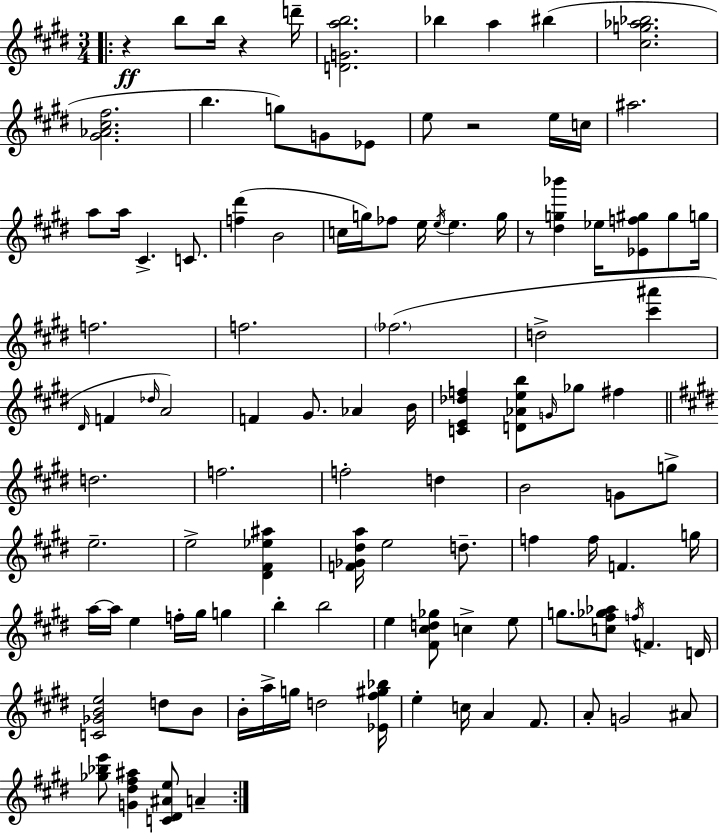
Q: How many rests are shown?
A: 4